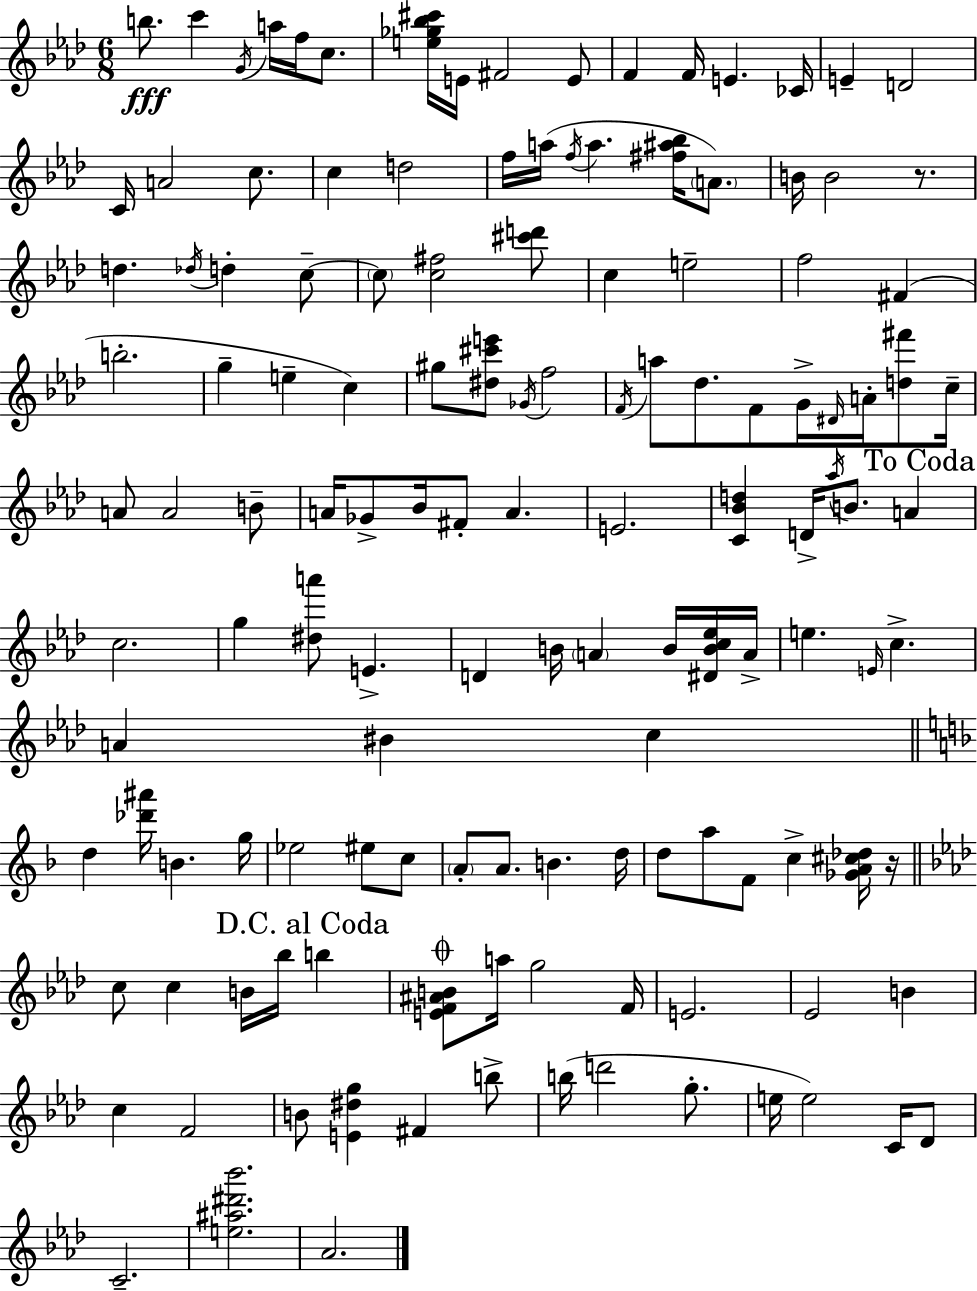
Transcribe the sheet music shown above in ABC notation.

X:1
T:
M:6/8
L:1/8
K:Fm
!fff!=b3/2 c'2 {/G/2} =a/2 f/2 c3/2 | [=e_gb^c']/2 =E/2 ^F4 =E | F2 F/2 =E3 _C/2 | !tenuto!=E2 =D4 |
C/2 =A4 c3/2 | c2 =d4 | f/2 (=a/2 {/f/2} =a3 [^f^ab]/2 =A3/2) | =B/2 =B4 z3/2 |
=d3 {/_d/2} .=d2 !tenuto!c- | c [c^f]4 [^c'=d'] | c2 !tenuto!=e4 | f4 (^F2 |
.=b6 | !tenuto!g2 !tenuto!=e2 c2) | ^g [^d^c'=e'] {/_G/2} f4 | {/F/2} =a d3/2 F !accent!G/2 {^D/2} .=A/2 [=d^f'] !tenuto!c/2 |
=A =A4 !tenuto!=B | =A/2 !accent!_G B/2 .^F =A3 | =E6 | [CB=d]2 !accent!=D/2 {/a/2} =B3/2 =A2 "^To Coda"|
c6 | g2 [^d=a'] !accent!=E3 | =D2 =B/2 =A2 =B/2 [^D=Bce]/2 !accent!=A/2 | =e3 {=E/2} !accent!c3 |
=A2 ^B2 c2 ||
K:F
d2 [_d'^a']/2 =B3 g/2 | _e4 ^e c | .A A3/2 =B3 d/2 | d a F !accent!c2 [_GA^c_d]/2 z/2 ||
K:Fm
c c2 =B/2 _b/2 =b2 "^D.C. al Coda"| !coda![=EF^A=B] =a/2 g4 F/2 | =E6 | E4 =B2 |
c2 F4 | =B [=E^dg]2 ^F2 !accent!=b | (=b/2 =d'4 .g3/2 | =e/2 =e4) C/2 D |
!tenuto!C6 | [=e^a^d'b']6 | A6 |]